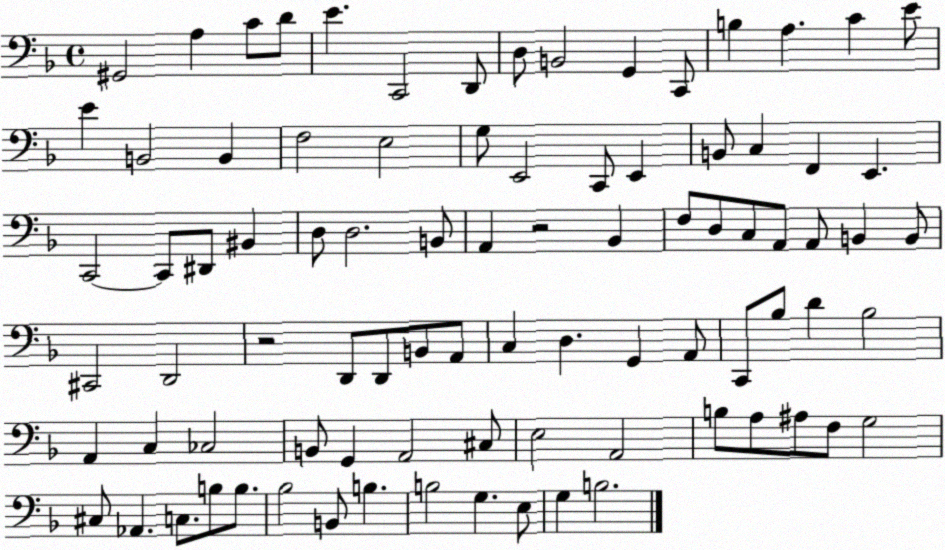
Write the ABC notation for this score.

X:1
T:
M:C
L:1/8
K:F clef=bass
^G,,4 A,2 C D | E3 C,,4 D,, | D, =B,,4 G,,2 C,, | =B,2 A,3 C2 E |
E2 =B,,4 =B,,2 | F,4 E,4 | G, E,,4 C,, E,,2 | =B,, C,2 F,,2 E,,3 |
C,,4- C,, ^D,, ^B,,2 | D, D,6 =B,, | A,,2 z4 B,,2 | F, D, C, A,, A,, =B,,2 =B,, |
^C,,4 D,,4 | z4 D,, D,, =B,, A,, | C,2 D,3 G,,2 A,, | C,, B, D2 B,4 |
A,,2 C,2 _C,4 | =B,, G,,2 A,,4 ^C, | E,4 A,,4 | =B, A, ^A, F, G,4 |
^C, _A,,3 =C,3/2 =B, =B,3/2 | B,4 =B,, =B,3 | =B,4 G,3 E, | G,2 =B,6 |]